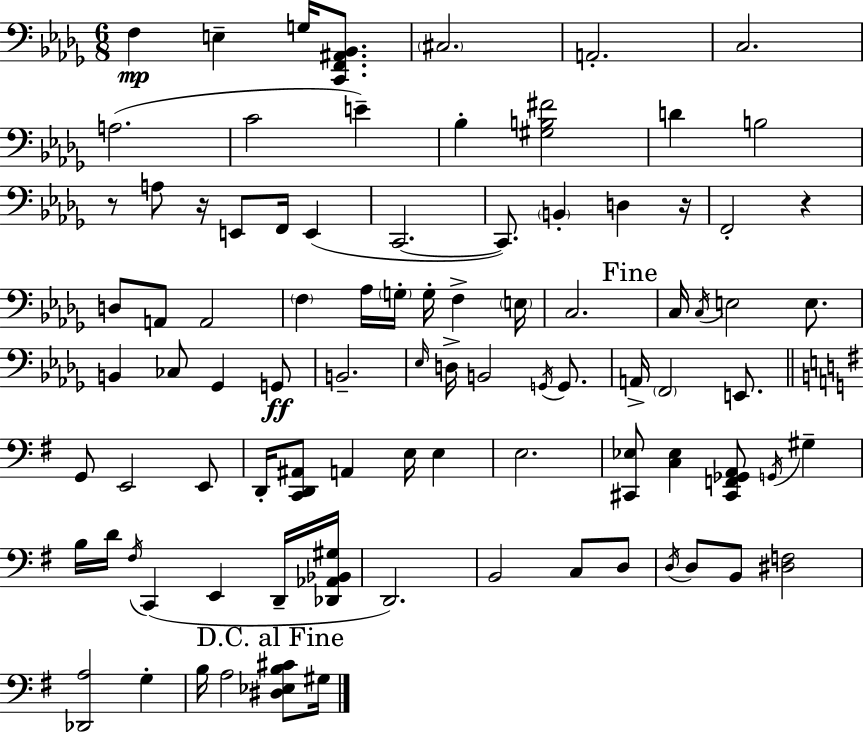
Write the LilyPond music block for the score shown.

{
  \clef bass
  \numericTimeSignature
  \time 6/8
  \key bes \minor
  f4\mp e4-- g16 <c, f, ais, bes,>8. | \parenthesize cis2. | a,2.-. | c2. | \break a2.( | c'2 e'4--) | bes4-. <gis b fis'>2 | d'4 b2 | \break r8 a8 r16 e,8 f,16 e,4( | c,2.~ | c,8.) \parenthesize b,4-. d4 r16 | f,2-. r4 | \break d8 a,8 a,2 | \parenthesize f4 aes16 \parenthesize g16-. g16-. f4-> \parenthesize e16 | c2. | \once \override Score.RehearsalMark.break-visibility = #begin-of-line-invisible \once \override Score.RehearsalMark.self-alignment-X = #RIGHT \mark "Fine" c16 \acciaccatura { c16 } e2 e8. | \break b,4 ces8 ges,4 g,8\ff | b,2.-- | \grace { ees16 } d16-> b,2 \acciaccatura { g,16 } g,8. | a,16-> \parenthesize f,2 e,8. | \break \bar "||" \break \key g \major g,8 e,2 e,8 | d,16-. <c, d, ais,>8 a,4 e16 e4 | e2. | <cis, ees>8 <c ees>4 <cis, f, ges, a,>8 \acciaccatura { g,16 } gis4-- | \break b16 d'16 \acciaccatura { fis16 } c,4( e,4 d,16-- <des, aes, bes, gis>16 | d,2.) | b,2 c8 d8 | \acciaccatura { d16 } d8 b,8 <dis f>2 | \break <des, a>2 g4-. | b16 a2 <dis ees b cis'>8 gis16 | \once \override Score.RehearsalMark.break-visibility = #begin-of-line-invisible \once \override Score.RehearsalMark.self-alignment-X = #RIGHT \mark "D.C. al Fine" \bar "|."
}